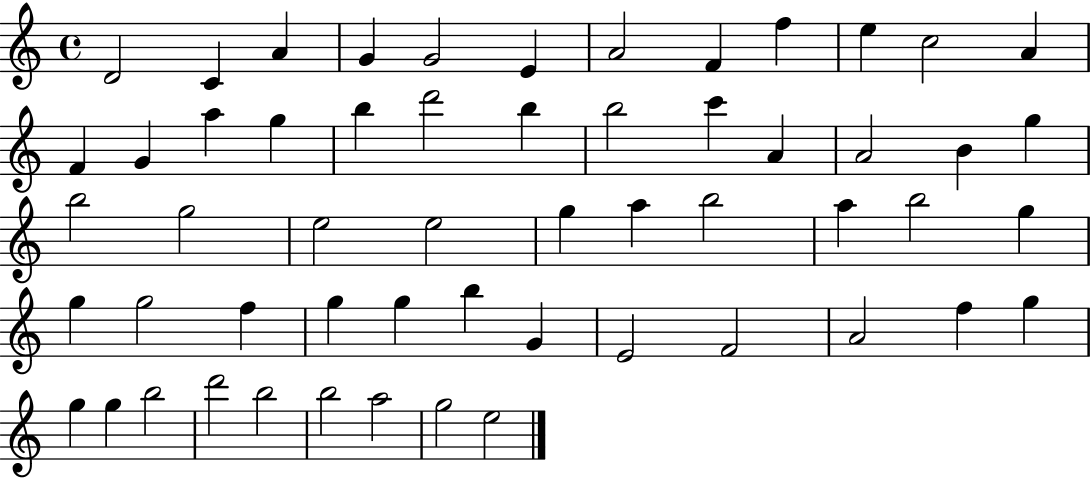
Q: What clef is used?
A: treble